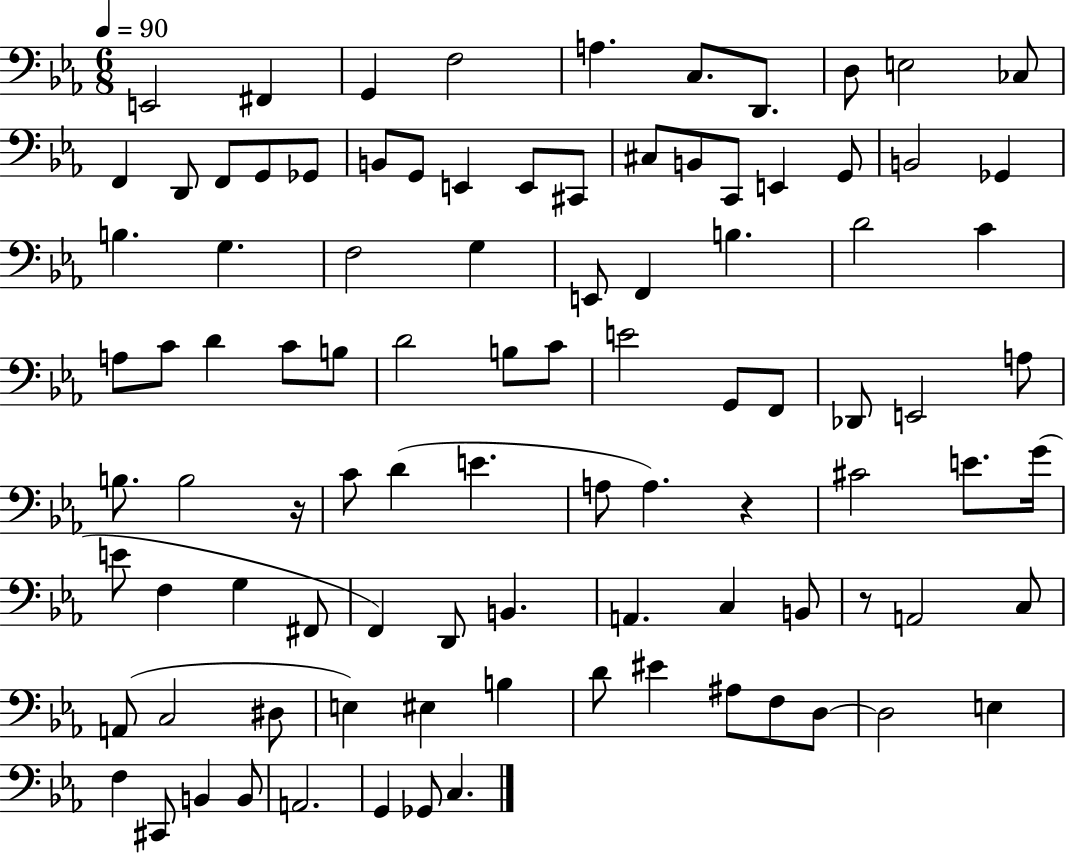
E2/h F#2/q G2/q F3/h A3/q. C3/e. D2/e. D3/e E3/h Cb3/e F2/q D2/e F2/e G2/e Gb2/e B2/e G2/e E2/q E2/e C#2/e C#3/e B2/e C2/e E2/q G2/e B2/h Gb2/q B3/q. G3/q. F3/h G3/q E2/e F2/q B3/q. D4/h C4/q A3/e C4/e D4/q C4/e B3/e D4/h B3/e C4/e E4/h G2/e F2/e Db2/e E2/h A3/e B3/e. B3/h R/s C4/e D4/q E4/q. A3/e A3/q. R/q C#4/h E4/e. G4/s E4/e F3/q G3/q F#2/e F2/q D2/e B2/q. A2/q. C3/q B2/e R/e A2/h C3/e A2/e C3/h D#3/e E3/q E#3/q B3/q D4/e E#4/q A#3/e F3/e D3/e D3/h E3/q F3/q C#2/e B2/q B2/e A2/h. G2/q Gb2/e C3/q.